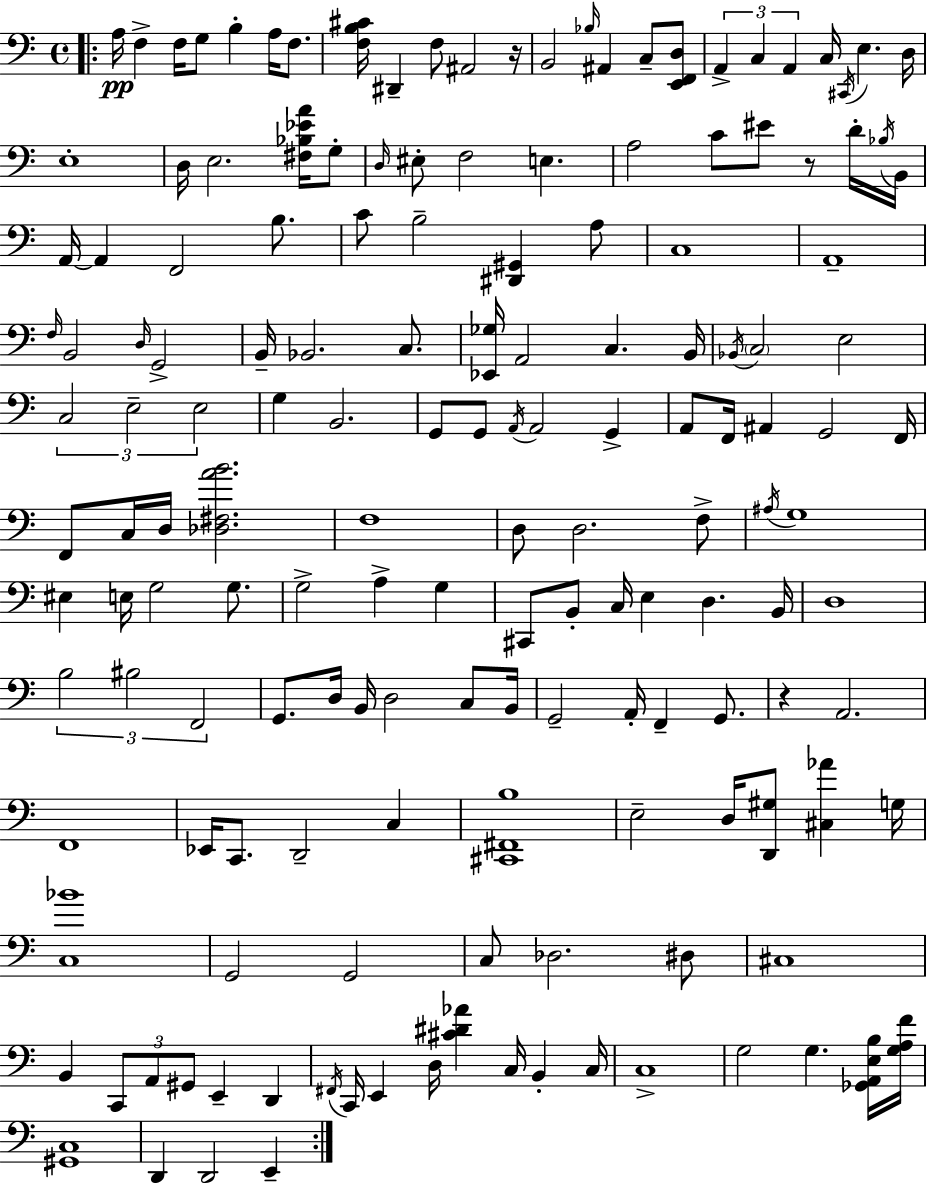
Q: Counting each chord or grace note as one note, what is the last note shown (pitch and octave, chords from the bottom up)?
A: E2